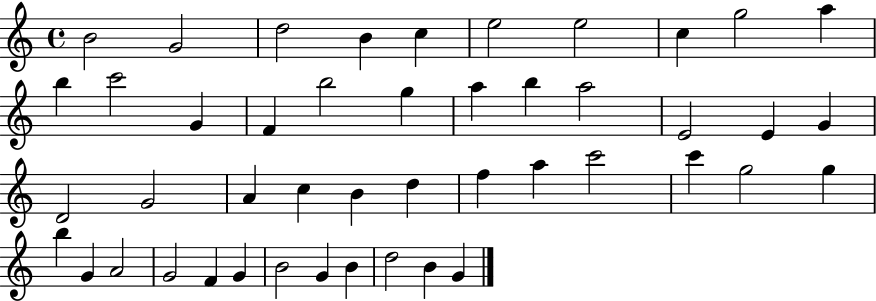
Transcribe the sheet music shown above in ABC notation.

X:1
T:
M:C
L:1/8
K:C
B4 G4 | d4 B2 c2 | e4 e4 | c2 g4 a2 |
b2 c'4 G2 | F2 b4 g2 | a2 b2 a4 | E4 E2 G2 |
D4 G4 | A2 c2 B2 d2 | f2 a2 c'4 | c'2 g4 g2 |
b2 G2 A4 | G4 F2 G2 | B4 G2 B2 | d4 B2 G2 |]